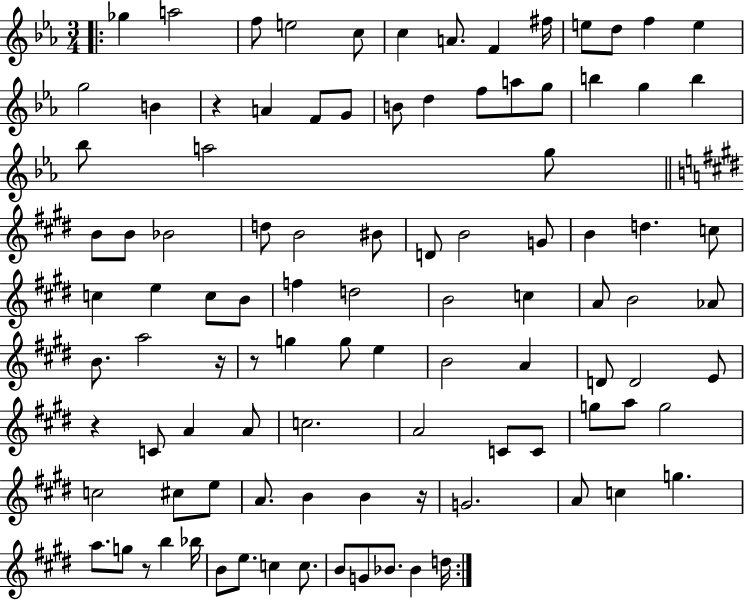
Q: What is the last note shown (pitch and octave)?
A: D5